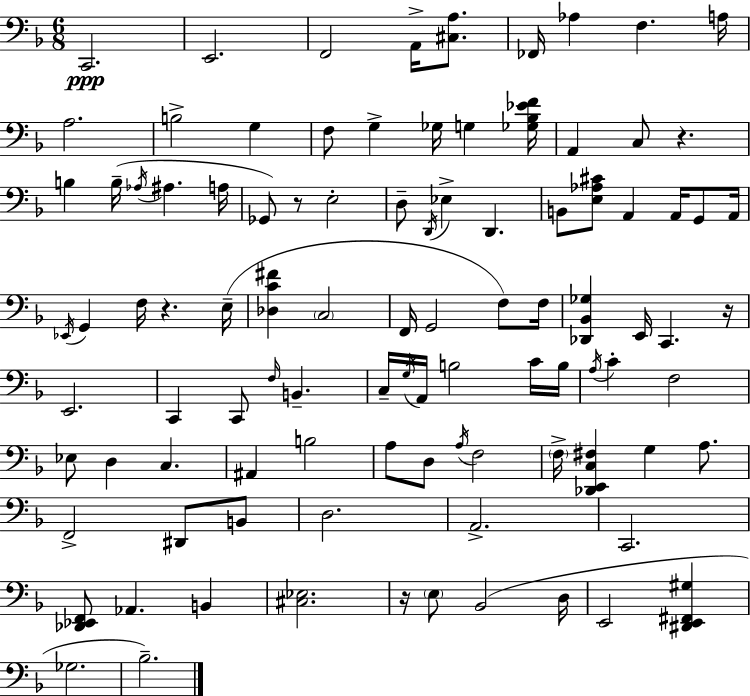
X:1
T:
M:6/8
L:1/8
K:Dm clef=bass
!ppp!C,,6 | E,,6 | F,,4 !accent!A,,/2 [^C,A,]3/2 | _F,,/2 _A,2 =F,3 =A,/2 |
A,6 | !accent!=B,4 G,2 | F, !accent!G,2 _G,/2 =G,2 [_G,B,_EF]/2 | A,,2 C, z3 |
=B,2 (!tenuto!=B,/2 {/_A,/2} ^A,3 =A,/2 | _G,,) z .E,4 | !tenuto!D, {/D,,/2} !accent!_E,2 D,,3 | =B,, [E,_A,^C] =A,,2 =A,,/2 G,, =A,,/2 |
{/_E,,/2} G,,2 F,/2 z3 (!tenuto!=E,/2 | [_D,C^F]2 C,4 | F,,/2 G,,4 F,) F,/2 | [_D,,B,,_G,]2 E,,/2 C,,3 z/2 |
E,,6 | C,,2 C,, {F,/2} !tenuto!=B,,3 | !tenuto!C,/2 {/G,/2} A,,/2 =B,4 C/2 =B,/2 | {/A,/2} .C2 F,4 |
_E, D,2 C,3 | ^A,,2 =B,4 | A, D, {/A,/2} F,4 | !accent!F,/2 [_D,,E,,C,^F,]2 G,2 A,3/2 |
!accent!F,,4 ^D,, =B,, | D,6 | !accent!A,,6 | C,,6 |
[_D,,_E,,F,,] _A,,3 =B,,2 | [^C,_E,]6 | z/2 E, (B,,4 D,/2 | E,,4 [^D,,E,,^F,,^G,]2 |
_G,6 | !tenuto!B,6) |]